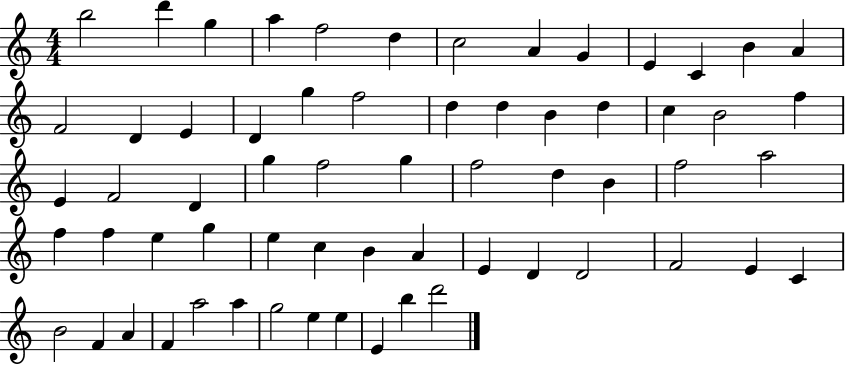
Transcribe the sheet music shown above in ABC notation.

X:1
T:
M:4/4
L:1/8
K:C
b4 d'2 g2 | a2 f4 d2 | c4 A2 G2 | E2 C2 B2 A2 |
F4 D2 E2 | D2 g2 f4 | d2 d2 B2 d2 | c2 B4 f2 |
E2 F4 D2 | g2 f4 g2 | f4 d2 B2 | f4 a4 |
f2 f2 e2 g2 | e2 c2 B2 A2 | E2 D2 D4 | F4 E2 C2 |
B4 F2 A2 | F2 a4 a2 | g4 e2 e2 | E2 b2 d'4 |]